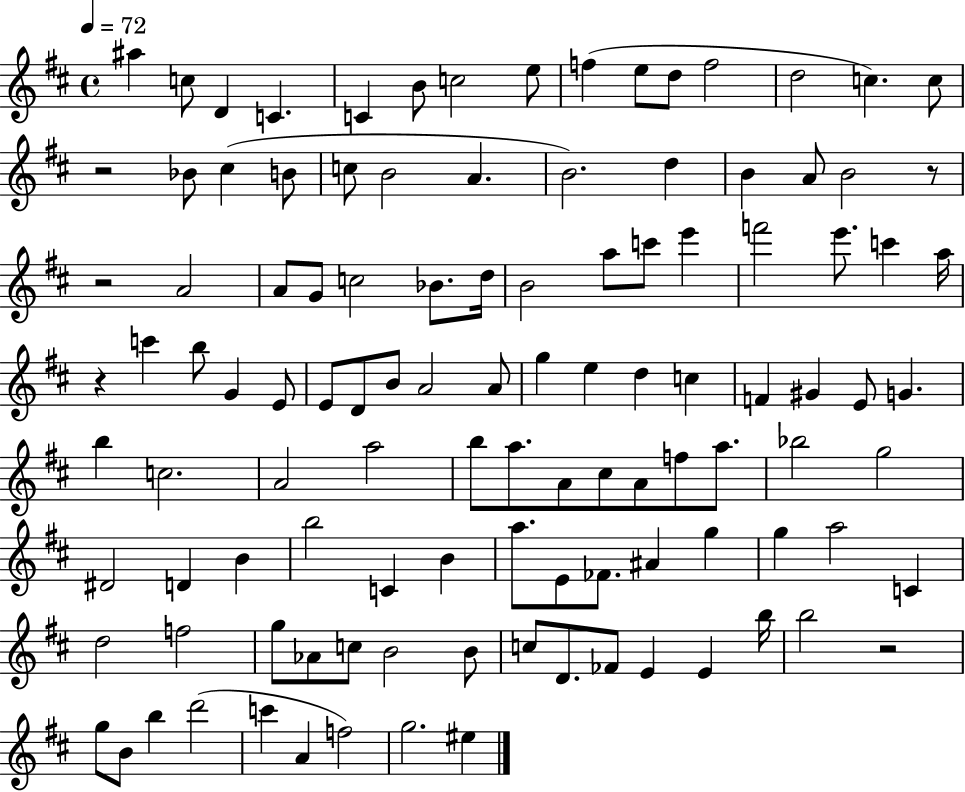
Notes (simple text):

A#5/q C5/e D4/q C4/q. C4/q B4/e C5/h E5/e F5/q E5/e D5/e F5/h D5/h C5/q. C5/e R/h Bb4/e C#5/q B4/e C5/e B4/h A4/q. B4/h. D5/q B4/q A4/e B4/h R/e R/h A4/h A4/e G4/e C5/h Bb4/e. D5/s B4/h A5/e C6/e E6/q F6/h E6/e. C6/q A5/s R/q C6/q B5/e G4/q E4/e E4/e D4/e B4/e A4/h A4/e G5/q E5/q D5/q C5/q F4/q G#4/q E4/e G4/q. B5/q C5/h. A4/h A5/h B5/e A5/e. A4/e C#5/e A4/e F5/e A5/e. Bb5/h G5/h D#4/h D4/q B4/q B5/h C4/q B4/q A5/e. E4/e Fb4/e. A#4/q G5/q G5/q A5/h C4/q D5/h F5/h G5/e Ab4/e C5/e B4/h B4/e C5/e D4/e. Fb4/e E4/q E4/q B5/s B5/h R/h G5/e B4/e B5/q D6/h C6/q A4/q F5/h G5/h. E#5/q